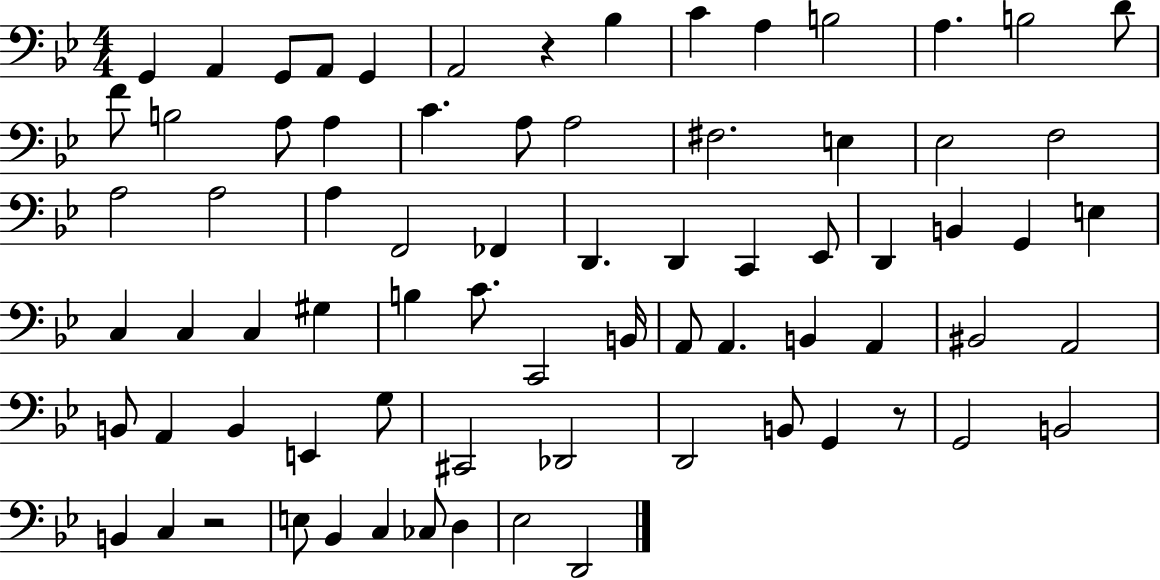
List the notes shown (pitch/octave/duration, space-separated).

G2/q A2/q G2/e A2/e G2/q A2/h R/q Bb3/q C4/q A3/q B3/h A3/q. B3/h D4/e F4/e B3/h A3/e A3/q C4/q. A3/e A3/h F#3/h. E3/q Eb3/h F3/h A3/h A3/h A3/q F2/h Fb2/q D2/q. D2/q C2/q Eb2/e D2/q B2/q G2/q E3/q C3/q C3/q C3/q G#3/q B3/q C4/e. C2/h B2/s A2/e A2/q. B2/q A2/q B#2/h A2/h B2/e A2/q B2/q E2/q G3/e C#2/h Db2/h D2/h B2/e G2/q R/e G2/h B2/h B2/q C3/q R/h E3/e Bb2/q C3/q Cb3/e D3/q Eb3/h D2/h